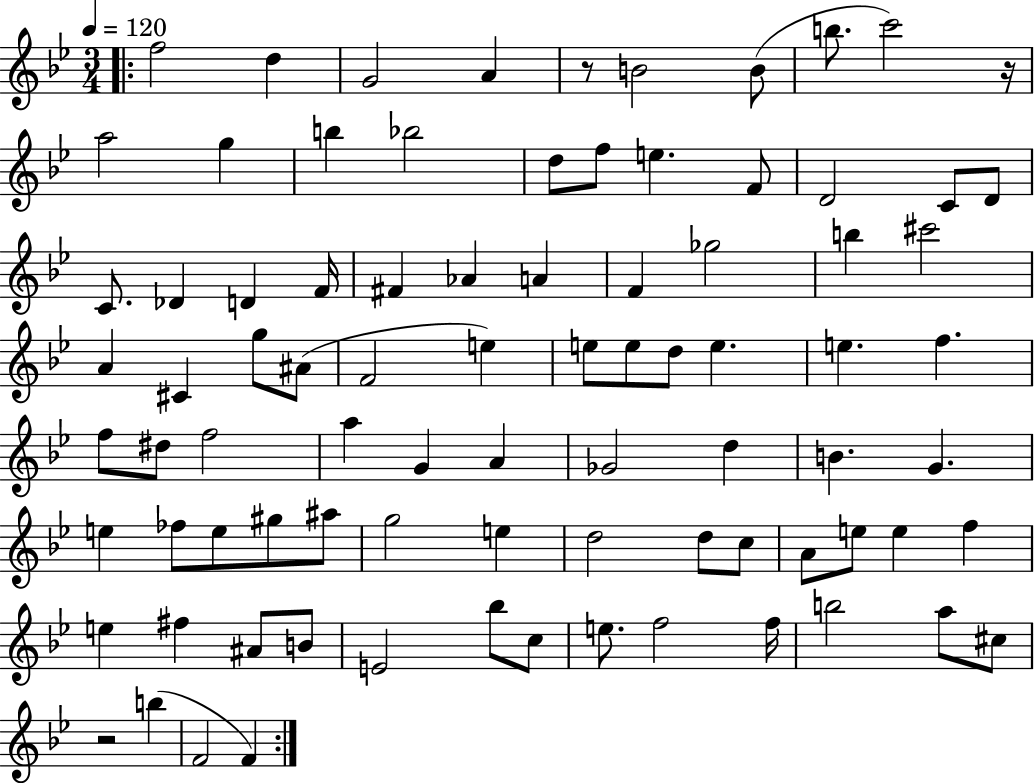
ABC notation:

X:1
T:
M:3/4
L:1/8
Q:1/4=120
K:Bb
|: f4 d2 | G4 A2 | z =B4 (=B | =b3/2 c'4) z/2 |
a4 g2 | =b2 _b4 | d f =e3 F | D4 C D |
C3/2 _D2 =D2 F/2 | ^F2 _A2 =A2 | F2 _g4 | =b2 ^c'4 |
A2 ^C2 g (^A | F4 =e2) | =e =e d =e3 | =e3 f3 |
f ^d f4 | a2 G2 A2 | _G4 d2 | =B3 G3 |
=e2 _f =e ^g ^a | g4 =e2 | d4 d c | A =e =e2 f2 |
=e2 ^f2 ^A =B | =E4 b c | =e3/2 f4 f/2 | =b4 a ^c |
z4 (=b2 | F4 F2) :|